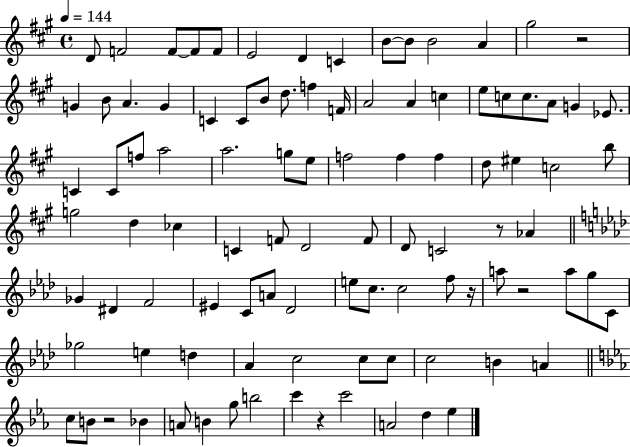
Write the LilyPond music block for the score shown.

{
  \clef treble
  \time 4/4
  \defaultTimeSignature
  \key a \major
  \tempo 4 = 144
  d'8 f'2 f'8~ f'8 f'8 | e'2 d'4 c'4 | b'8~ b'8 b'2 a'4 | gis''2 r2 | \break g'4 b'8 a'4. g'4 | c'4 c'8 b'8 d''8. f''4 f'16 | a'2 a'4 c''4 | e''8 c''8 c''8. a'8 g'4 ees'8. | \break c'4 c'8 f''8 a''2 | a''2. g''8 e''8 | f''2 f''4 f''4 | d''8 eis''4 c''2 b''8 | \break g''2 d''4 ces''4 | c'4 f'8 d'2 f'8 | d'8 c'2 r8 aes'4 | \bar "||" \break \key aes \major ges'4 dis'4 f'2 | eis'4 c'8 a'8 des'2 | e''8 c''8. c''2 f''8 r16 | a''8 r2 a''8 g''8 c'8 | \break ges''2 e''4 d''4 | aes'4 c''2 c''8 c''8 | c''2 b'4 a'4 | \bar "||" \break \key ees \major c''8 b'8 r2 bes'4 | a'8 b'4 g''8 b''2 | c'''4 r4 c'''2 | a'2 d''4 ees''4 | \break \bar "|."
}